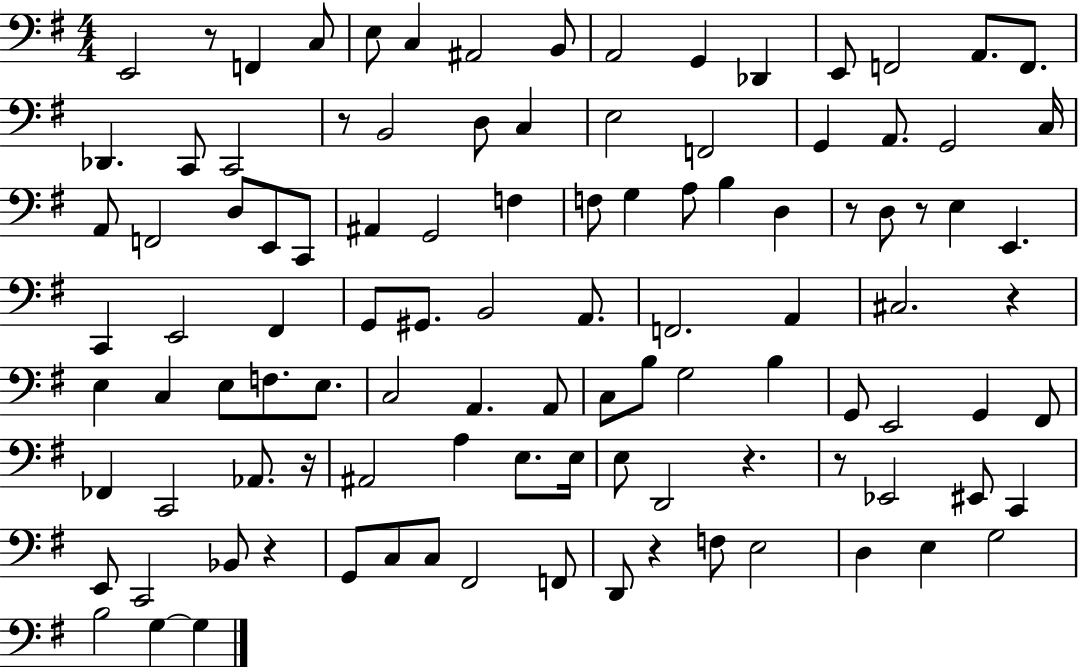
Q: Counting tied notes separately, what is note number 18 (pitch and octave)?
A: B2